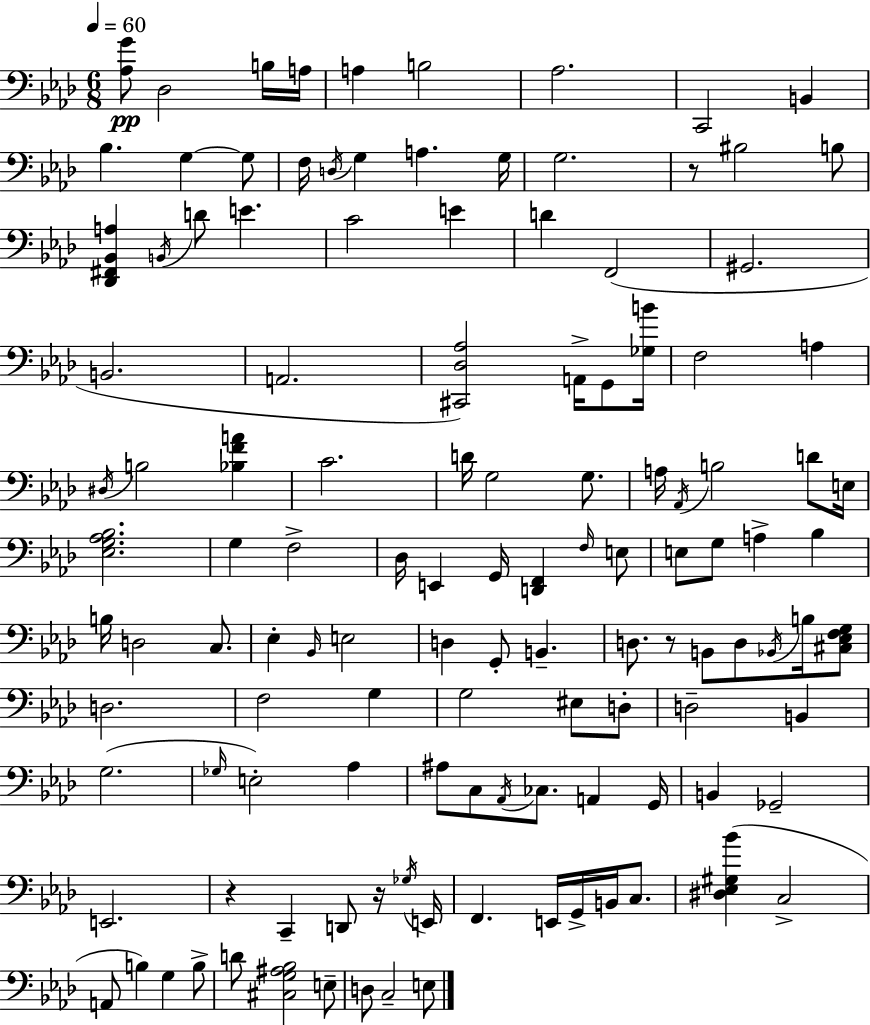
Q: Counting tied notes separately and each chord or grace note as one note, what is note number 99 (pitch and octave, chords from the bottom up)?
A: C2